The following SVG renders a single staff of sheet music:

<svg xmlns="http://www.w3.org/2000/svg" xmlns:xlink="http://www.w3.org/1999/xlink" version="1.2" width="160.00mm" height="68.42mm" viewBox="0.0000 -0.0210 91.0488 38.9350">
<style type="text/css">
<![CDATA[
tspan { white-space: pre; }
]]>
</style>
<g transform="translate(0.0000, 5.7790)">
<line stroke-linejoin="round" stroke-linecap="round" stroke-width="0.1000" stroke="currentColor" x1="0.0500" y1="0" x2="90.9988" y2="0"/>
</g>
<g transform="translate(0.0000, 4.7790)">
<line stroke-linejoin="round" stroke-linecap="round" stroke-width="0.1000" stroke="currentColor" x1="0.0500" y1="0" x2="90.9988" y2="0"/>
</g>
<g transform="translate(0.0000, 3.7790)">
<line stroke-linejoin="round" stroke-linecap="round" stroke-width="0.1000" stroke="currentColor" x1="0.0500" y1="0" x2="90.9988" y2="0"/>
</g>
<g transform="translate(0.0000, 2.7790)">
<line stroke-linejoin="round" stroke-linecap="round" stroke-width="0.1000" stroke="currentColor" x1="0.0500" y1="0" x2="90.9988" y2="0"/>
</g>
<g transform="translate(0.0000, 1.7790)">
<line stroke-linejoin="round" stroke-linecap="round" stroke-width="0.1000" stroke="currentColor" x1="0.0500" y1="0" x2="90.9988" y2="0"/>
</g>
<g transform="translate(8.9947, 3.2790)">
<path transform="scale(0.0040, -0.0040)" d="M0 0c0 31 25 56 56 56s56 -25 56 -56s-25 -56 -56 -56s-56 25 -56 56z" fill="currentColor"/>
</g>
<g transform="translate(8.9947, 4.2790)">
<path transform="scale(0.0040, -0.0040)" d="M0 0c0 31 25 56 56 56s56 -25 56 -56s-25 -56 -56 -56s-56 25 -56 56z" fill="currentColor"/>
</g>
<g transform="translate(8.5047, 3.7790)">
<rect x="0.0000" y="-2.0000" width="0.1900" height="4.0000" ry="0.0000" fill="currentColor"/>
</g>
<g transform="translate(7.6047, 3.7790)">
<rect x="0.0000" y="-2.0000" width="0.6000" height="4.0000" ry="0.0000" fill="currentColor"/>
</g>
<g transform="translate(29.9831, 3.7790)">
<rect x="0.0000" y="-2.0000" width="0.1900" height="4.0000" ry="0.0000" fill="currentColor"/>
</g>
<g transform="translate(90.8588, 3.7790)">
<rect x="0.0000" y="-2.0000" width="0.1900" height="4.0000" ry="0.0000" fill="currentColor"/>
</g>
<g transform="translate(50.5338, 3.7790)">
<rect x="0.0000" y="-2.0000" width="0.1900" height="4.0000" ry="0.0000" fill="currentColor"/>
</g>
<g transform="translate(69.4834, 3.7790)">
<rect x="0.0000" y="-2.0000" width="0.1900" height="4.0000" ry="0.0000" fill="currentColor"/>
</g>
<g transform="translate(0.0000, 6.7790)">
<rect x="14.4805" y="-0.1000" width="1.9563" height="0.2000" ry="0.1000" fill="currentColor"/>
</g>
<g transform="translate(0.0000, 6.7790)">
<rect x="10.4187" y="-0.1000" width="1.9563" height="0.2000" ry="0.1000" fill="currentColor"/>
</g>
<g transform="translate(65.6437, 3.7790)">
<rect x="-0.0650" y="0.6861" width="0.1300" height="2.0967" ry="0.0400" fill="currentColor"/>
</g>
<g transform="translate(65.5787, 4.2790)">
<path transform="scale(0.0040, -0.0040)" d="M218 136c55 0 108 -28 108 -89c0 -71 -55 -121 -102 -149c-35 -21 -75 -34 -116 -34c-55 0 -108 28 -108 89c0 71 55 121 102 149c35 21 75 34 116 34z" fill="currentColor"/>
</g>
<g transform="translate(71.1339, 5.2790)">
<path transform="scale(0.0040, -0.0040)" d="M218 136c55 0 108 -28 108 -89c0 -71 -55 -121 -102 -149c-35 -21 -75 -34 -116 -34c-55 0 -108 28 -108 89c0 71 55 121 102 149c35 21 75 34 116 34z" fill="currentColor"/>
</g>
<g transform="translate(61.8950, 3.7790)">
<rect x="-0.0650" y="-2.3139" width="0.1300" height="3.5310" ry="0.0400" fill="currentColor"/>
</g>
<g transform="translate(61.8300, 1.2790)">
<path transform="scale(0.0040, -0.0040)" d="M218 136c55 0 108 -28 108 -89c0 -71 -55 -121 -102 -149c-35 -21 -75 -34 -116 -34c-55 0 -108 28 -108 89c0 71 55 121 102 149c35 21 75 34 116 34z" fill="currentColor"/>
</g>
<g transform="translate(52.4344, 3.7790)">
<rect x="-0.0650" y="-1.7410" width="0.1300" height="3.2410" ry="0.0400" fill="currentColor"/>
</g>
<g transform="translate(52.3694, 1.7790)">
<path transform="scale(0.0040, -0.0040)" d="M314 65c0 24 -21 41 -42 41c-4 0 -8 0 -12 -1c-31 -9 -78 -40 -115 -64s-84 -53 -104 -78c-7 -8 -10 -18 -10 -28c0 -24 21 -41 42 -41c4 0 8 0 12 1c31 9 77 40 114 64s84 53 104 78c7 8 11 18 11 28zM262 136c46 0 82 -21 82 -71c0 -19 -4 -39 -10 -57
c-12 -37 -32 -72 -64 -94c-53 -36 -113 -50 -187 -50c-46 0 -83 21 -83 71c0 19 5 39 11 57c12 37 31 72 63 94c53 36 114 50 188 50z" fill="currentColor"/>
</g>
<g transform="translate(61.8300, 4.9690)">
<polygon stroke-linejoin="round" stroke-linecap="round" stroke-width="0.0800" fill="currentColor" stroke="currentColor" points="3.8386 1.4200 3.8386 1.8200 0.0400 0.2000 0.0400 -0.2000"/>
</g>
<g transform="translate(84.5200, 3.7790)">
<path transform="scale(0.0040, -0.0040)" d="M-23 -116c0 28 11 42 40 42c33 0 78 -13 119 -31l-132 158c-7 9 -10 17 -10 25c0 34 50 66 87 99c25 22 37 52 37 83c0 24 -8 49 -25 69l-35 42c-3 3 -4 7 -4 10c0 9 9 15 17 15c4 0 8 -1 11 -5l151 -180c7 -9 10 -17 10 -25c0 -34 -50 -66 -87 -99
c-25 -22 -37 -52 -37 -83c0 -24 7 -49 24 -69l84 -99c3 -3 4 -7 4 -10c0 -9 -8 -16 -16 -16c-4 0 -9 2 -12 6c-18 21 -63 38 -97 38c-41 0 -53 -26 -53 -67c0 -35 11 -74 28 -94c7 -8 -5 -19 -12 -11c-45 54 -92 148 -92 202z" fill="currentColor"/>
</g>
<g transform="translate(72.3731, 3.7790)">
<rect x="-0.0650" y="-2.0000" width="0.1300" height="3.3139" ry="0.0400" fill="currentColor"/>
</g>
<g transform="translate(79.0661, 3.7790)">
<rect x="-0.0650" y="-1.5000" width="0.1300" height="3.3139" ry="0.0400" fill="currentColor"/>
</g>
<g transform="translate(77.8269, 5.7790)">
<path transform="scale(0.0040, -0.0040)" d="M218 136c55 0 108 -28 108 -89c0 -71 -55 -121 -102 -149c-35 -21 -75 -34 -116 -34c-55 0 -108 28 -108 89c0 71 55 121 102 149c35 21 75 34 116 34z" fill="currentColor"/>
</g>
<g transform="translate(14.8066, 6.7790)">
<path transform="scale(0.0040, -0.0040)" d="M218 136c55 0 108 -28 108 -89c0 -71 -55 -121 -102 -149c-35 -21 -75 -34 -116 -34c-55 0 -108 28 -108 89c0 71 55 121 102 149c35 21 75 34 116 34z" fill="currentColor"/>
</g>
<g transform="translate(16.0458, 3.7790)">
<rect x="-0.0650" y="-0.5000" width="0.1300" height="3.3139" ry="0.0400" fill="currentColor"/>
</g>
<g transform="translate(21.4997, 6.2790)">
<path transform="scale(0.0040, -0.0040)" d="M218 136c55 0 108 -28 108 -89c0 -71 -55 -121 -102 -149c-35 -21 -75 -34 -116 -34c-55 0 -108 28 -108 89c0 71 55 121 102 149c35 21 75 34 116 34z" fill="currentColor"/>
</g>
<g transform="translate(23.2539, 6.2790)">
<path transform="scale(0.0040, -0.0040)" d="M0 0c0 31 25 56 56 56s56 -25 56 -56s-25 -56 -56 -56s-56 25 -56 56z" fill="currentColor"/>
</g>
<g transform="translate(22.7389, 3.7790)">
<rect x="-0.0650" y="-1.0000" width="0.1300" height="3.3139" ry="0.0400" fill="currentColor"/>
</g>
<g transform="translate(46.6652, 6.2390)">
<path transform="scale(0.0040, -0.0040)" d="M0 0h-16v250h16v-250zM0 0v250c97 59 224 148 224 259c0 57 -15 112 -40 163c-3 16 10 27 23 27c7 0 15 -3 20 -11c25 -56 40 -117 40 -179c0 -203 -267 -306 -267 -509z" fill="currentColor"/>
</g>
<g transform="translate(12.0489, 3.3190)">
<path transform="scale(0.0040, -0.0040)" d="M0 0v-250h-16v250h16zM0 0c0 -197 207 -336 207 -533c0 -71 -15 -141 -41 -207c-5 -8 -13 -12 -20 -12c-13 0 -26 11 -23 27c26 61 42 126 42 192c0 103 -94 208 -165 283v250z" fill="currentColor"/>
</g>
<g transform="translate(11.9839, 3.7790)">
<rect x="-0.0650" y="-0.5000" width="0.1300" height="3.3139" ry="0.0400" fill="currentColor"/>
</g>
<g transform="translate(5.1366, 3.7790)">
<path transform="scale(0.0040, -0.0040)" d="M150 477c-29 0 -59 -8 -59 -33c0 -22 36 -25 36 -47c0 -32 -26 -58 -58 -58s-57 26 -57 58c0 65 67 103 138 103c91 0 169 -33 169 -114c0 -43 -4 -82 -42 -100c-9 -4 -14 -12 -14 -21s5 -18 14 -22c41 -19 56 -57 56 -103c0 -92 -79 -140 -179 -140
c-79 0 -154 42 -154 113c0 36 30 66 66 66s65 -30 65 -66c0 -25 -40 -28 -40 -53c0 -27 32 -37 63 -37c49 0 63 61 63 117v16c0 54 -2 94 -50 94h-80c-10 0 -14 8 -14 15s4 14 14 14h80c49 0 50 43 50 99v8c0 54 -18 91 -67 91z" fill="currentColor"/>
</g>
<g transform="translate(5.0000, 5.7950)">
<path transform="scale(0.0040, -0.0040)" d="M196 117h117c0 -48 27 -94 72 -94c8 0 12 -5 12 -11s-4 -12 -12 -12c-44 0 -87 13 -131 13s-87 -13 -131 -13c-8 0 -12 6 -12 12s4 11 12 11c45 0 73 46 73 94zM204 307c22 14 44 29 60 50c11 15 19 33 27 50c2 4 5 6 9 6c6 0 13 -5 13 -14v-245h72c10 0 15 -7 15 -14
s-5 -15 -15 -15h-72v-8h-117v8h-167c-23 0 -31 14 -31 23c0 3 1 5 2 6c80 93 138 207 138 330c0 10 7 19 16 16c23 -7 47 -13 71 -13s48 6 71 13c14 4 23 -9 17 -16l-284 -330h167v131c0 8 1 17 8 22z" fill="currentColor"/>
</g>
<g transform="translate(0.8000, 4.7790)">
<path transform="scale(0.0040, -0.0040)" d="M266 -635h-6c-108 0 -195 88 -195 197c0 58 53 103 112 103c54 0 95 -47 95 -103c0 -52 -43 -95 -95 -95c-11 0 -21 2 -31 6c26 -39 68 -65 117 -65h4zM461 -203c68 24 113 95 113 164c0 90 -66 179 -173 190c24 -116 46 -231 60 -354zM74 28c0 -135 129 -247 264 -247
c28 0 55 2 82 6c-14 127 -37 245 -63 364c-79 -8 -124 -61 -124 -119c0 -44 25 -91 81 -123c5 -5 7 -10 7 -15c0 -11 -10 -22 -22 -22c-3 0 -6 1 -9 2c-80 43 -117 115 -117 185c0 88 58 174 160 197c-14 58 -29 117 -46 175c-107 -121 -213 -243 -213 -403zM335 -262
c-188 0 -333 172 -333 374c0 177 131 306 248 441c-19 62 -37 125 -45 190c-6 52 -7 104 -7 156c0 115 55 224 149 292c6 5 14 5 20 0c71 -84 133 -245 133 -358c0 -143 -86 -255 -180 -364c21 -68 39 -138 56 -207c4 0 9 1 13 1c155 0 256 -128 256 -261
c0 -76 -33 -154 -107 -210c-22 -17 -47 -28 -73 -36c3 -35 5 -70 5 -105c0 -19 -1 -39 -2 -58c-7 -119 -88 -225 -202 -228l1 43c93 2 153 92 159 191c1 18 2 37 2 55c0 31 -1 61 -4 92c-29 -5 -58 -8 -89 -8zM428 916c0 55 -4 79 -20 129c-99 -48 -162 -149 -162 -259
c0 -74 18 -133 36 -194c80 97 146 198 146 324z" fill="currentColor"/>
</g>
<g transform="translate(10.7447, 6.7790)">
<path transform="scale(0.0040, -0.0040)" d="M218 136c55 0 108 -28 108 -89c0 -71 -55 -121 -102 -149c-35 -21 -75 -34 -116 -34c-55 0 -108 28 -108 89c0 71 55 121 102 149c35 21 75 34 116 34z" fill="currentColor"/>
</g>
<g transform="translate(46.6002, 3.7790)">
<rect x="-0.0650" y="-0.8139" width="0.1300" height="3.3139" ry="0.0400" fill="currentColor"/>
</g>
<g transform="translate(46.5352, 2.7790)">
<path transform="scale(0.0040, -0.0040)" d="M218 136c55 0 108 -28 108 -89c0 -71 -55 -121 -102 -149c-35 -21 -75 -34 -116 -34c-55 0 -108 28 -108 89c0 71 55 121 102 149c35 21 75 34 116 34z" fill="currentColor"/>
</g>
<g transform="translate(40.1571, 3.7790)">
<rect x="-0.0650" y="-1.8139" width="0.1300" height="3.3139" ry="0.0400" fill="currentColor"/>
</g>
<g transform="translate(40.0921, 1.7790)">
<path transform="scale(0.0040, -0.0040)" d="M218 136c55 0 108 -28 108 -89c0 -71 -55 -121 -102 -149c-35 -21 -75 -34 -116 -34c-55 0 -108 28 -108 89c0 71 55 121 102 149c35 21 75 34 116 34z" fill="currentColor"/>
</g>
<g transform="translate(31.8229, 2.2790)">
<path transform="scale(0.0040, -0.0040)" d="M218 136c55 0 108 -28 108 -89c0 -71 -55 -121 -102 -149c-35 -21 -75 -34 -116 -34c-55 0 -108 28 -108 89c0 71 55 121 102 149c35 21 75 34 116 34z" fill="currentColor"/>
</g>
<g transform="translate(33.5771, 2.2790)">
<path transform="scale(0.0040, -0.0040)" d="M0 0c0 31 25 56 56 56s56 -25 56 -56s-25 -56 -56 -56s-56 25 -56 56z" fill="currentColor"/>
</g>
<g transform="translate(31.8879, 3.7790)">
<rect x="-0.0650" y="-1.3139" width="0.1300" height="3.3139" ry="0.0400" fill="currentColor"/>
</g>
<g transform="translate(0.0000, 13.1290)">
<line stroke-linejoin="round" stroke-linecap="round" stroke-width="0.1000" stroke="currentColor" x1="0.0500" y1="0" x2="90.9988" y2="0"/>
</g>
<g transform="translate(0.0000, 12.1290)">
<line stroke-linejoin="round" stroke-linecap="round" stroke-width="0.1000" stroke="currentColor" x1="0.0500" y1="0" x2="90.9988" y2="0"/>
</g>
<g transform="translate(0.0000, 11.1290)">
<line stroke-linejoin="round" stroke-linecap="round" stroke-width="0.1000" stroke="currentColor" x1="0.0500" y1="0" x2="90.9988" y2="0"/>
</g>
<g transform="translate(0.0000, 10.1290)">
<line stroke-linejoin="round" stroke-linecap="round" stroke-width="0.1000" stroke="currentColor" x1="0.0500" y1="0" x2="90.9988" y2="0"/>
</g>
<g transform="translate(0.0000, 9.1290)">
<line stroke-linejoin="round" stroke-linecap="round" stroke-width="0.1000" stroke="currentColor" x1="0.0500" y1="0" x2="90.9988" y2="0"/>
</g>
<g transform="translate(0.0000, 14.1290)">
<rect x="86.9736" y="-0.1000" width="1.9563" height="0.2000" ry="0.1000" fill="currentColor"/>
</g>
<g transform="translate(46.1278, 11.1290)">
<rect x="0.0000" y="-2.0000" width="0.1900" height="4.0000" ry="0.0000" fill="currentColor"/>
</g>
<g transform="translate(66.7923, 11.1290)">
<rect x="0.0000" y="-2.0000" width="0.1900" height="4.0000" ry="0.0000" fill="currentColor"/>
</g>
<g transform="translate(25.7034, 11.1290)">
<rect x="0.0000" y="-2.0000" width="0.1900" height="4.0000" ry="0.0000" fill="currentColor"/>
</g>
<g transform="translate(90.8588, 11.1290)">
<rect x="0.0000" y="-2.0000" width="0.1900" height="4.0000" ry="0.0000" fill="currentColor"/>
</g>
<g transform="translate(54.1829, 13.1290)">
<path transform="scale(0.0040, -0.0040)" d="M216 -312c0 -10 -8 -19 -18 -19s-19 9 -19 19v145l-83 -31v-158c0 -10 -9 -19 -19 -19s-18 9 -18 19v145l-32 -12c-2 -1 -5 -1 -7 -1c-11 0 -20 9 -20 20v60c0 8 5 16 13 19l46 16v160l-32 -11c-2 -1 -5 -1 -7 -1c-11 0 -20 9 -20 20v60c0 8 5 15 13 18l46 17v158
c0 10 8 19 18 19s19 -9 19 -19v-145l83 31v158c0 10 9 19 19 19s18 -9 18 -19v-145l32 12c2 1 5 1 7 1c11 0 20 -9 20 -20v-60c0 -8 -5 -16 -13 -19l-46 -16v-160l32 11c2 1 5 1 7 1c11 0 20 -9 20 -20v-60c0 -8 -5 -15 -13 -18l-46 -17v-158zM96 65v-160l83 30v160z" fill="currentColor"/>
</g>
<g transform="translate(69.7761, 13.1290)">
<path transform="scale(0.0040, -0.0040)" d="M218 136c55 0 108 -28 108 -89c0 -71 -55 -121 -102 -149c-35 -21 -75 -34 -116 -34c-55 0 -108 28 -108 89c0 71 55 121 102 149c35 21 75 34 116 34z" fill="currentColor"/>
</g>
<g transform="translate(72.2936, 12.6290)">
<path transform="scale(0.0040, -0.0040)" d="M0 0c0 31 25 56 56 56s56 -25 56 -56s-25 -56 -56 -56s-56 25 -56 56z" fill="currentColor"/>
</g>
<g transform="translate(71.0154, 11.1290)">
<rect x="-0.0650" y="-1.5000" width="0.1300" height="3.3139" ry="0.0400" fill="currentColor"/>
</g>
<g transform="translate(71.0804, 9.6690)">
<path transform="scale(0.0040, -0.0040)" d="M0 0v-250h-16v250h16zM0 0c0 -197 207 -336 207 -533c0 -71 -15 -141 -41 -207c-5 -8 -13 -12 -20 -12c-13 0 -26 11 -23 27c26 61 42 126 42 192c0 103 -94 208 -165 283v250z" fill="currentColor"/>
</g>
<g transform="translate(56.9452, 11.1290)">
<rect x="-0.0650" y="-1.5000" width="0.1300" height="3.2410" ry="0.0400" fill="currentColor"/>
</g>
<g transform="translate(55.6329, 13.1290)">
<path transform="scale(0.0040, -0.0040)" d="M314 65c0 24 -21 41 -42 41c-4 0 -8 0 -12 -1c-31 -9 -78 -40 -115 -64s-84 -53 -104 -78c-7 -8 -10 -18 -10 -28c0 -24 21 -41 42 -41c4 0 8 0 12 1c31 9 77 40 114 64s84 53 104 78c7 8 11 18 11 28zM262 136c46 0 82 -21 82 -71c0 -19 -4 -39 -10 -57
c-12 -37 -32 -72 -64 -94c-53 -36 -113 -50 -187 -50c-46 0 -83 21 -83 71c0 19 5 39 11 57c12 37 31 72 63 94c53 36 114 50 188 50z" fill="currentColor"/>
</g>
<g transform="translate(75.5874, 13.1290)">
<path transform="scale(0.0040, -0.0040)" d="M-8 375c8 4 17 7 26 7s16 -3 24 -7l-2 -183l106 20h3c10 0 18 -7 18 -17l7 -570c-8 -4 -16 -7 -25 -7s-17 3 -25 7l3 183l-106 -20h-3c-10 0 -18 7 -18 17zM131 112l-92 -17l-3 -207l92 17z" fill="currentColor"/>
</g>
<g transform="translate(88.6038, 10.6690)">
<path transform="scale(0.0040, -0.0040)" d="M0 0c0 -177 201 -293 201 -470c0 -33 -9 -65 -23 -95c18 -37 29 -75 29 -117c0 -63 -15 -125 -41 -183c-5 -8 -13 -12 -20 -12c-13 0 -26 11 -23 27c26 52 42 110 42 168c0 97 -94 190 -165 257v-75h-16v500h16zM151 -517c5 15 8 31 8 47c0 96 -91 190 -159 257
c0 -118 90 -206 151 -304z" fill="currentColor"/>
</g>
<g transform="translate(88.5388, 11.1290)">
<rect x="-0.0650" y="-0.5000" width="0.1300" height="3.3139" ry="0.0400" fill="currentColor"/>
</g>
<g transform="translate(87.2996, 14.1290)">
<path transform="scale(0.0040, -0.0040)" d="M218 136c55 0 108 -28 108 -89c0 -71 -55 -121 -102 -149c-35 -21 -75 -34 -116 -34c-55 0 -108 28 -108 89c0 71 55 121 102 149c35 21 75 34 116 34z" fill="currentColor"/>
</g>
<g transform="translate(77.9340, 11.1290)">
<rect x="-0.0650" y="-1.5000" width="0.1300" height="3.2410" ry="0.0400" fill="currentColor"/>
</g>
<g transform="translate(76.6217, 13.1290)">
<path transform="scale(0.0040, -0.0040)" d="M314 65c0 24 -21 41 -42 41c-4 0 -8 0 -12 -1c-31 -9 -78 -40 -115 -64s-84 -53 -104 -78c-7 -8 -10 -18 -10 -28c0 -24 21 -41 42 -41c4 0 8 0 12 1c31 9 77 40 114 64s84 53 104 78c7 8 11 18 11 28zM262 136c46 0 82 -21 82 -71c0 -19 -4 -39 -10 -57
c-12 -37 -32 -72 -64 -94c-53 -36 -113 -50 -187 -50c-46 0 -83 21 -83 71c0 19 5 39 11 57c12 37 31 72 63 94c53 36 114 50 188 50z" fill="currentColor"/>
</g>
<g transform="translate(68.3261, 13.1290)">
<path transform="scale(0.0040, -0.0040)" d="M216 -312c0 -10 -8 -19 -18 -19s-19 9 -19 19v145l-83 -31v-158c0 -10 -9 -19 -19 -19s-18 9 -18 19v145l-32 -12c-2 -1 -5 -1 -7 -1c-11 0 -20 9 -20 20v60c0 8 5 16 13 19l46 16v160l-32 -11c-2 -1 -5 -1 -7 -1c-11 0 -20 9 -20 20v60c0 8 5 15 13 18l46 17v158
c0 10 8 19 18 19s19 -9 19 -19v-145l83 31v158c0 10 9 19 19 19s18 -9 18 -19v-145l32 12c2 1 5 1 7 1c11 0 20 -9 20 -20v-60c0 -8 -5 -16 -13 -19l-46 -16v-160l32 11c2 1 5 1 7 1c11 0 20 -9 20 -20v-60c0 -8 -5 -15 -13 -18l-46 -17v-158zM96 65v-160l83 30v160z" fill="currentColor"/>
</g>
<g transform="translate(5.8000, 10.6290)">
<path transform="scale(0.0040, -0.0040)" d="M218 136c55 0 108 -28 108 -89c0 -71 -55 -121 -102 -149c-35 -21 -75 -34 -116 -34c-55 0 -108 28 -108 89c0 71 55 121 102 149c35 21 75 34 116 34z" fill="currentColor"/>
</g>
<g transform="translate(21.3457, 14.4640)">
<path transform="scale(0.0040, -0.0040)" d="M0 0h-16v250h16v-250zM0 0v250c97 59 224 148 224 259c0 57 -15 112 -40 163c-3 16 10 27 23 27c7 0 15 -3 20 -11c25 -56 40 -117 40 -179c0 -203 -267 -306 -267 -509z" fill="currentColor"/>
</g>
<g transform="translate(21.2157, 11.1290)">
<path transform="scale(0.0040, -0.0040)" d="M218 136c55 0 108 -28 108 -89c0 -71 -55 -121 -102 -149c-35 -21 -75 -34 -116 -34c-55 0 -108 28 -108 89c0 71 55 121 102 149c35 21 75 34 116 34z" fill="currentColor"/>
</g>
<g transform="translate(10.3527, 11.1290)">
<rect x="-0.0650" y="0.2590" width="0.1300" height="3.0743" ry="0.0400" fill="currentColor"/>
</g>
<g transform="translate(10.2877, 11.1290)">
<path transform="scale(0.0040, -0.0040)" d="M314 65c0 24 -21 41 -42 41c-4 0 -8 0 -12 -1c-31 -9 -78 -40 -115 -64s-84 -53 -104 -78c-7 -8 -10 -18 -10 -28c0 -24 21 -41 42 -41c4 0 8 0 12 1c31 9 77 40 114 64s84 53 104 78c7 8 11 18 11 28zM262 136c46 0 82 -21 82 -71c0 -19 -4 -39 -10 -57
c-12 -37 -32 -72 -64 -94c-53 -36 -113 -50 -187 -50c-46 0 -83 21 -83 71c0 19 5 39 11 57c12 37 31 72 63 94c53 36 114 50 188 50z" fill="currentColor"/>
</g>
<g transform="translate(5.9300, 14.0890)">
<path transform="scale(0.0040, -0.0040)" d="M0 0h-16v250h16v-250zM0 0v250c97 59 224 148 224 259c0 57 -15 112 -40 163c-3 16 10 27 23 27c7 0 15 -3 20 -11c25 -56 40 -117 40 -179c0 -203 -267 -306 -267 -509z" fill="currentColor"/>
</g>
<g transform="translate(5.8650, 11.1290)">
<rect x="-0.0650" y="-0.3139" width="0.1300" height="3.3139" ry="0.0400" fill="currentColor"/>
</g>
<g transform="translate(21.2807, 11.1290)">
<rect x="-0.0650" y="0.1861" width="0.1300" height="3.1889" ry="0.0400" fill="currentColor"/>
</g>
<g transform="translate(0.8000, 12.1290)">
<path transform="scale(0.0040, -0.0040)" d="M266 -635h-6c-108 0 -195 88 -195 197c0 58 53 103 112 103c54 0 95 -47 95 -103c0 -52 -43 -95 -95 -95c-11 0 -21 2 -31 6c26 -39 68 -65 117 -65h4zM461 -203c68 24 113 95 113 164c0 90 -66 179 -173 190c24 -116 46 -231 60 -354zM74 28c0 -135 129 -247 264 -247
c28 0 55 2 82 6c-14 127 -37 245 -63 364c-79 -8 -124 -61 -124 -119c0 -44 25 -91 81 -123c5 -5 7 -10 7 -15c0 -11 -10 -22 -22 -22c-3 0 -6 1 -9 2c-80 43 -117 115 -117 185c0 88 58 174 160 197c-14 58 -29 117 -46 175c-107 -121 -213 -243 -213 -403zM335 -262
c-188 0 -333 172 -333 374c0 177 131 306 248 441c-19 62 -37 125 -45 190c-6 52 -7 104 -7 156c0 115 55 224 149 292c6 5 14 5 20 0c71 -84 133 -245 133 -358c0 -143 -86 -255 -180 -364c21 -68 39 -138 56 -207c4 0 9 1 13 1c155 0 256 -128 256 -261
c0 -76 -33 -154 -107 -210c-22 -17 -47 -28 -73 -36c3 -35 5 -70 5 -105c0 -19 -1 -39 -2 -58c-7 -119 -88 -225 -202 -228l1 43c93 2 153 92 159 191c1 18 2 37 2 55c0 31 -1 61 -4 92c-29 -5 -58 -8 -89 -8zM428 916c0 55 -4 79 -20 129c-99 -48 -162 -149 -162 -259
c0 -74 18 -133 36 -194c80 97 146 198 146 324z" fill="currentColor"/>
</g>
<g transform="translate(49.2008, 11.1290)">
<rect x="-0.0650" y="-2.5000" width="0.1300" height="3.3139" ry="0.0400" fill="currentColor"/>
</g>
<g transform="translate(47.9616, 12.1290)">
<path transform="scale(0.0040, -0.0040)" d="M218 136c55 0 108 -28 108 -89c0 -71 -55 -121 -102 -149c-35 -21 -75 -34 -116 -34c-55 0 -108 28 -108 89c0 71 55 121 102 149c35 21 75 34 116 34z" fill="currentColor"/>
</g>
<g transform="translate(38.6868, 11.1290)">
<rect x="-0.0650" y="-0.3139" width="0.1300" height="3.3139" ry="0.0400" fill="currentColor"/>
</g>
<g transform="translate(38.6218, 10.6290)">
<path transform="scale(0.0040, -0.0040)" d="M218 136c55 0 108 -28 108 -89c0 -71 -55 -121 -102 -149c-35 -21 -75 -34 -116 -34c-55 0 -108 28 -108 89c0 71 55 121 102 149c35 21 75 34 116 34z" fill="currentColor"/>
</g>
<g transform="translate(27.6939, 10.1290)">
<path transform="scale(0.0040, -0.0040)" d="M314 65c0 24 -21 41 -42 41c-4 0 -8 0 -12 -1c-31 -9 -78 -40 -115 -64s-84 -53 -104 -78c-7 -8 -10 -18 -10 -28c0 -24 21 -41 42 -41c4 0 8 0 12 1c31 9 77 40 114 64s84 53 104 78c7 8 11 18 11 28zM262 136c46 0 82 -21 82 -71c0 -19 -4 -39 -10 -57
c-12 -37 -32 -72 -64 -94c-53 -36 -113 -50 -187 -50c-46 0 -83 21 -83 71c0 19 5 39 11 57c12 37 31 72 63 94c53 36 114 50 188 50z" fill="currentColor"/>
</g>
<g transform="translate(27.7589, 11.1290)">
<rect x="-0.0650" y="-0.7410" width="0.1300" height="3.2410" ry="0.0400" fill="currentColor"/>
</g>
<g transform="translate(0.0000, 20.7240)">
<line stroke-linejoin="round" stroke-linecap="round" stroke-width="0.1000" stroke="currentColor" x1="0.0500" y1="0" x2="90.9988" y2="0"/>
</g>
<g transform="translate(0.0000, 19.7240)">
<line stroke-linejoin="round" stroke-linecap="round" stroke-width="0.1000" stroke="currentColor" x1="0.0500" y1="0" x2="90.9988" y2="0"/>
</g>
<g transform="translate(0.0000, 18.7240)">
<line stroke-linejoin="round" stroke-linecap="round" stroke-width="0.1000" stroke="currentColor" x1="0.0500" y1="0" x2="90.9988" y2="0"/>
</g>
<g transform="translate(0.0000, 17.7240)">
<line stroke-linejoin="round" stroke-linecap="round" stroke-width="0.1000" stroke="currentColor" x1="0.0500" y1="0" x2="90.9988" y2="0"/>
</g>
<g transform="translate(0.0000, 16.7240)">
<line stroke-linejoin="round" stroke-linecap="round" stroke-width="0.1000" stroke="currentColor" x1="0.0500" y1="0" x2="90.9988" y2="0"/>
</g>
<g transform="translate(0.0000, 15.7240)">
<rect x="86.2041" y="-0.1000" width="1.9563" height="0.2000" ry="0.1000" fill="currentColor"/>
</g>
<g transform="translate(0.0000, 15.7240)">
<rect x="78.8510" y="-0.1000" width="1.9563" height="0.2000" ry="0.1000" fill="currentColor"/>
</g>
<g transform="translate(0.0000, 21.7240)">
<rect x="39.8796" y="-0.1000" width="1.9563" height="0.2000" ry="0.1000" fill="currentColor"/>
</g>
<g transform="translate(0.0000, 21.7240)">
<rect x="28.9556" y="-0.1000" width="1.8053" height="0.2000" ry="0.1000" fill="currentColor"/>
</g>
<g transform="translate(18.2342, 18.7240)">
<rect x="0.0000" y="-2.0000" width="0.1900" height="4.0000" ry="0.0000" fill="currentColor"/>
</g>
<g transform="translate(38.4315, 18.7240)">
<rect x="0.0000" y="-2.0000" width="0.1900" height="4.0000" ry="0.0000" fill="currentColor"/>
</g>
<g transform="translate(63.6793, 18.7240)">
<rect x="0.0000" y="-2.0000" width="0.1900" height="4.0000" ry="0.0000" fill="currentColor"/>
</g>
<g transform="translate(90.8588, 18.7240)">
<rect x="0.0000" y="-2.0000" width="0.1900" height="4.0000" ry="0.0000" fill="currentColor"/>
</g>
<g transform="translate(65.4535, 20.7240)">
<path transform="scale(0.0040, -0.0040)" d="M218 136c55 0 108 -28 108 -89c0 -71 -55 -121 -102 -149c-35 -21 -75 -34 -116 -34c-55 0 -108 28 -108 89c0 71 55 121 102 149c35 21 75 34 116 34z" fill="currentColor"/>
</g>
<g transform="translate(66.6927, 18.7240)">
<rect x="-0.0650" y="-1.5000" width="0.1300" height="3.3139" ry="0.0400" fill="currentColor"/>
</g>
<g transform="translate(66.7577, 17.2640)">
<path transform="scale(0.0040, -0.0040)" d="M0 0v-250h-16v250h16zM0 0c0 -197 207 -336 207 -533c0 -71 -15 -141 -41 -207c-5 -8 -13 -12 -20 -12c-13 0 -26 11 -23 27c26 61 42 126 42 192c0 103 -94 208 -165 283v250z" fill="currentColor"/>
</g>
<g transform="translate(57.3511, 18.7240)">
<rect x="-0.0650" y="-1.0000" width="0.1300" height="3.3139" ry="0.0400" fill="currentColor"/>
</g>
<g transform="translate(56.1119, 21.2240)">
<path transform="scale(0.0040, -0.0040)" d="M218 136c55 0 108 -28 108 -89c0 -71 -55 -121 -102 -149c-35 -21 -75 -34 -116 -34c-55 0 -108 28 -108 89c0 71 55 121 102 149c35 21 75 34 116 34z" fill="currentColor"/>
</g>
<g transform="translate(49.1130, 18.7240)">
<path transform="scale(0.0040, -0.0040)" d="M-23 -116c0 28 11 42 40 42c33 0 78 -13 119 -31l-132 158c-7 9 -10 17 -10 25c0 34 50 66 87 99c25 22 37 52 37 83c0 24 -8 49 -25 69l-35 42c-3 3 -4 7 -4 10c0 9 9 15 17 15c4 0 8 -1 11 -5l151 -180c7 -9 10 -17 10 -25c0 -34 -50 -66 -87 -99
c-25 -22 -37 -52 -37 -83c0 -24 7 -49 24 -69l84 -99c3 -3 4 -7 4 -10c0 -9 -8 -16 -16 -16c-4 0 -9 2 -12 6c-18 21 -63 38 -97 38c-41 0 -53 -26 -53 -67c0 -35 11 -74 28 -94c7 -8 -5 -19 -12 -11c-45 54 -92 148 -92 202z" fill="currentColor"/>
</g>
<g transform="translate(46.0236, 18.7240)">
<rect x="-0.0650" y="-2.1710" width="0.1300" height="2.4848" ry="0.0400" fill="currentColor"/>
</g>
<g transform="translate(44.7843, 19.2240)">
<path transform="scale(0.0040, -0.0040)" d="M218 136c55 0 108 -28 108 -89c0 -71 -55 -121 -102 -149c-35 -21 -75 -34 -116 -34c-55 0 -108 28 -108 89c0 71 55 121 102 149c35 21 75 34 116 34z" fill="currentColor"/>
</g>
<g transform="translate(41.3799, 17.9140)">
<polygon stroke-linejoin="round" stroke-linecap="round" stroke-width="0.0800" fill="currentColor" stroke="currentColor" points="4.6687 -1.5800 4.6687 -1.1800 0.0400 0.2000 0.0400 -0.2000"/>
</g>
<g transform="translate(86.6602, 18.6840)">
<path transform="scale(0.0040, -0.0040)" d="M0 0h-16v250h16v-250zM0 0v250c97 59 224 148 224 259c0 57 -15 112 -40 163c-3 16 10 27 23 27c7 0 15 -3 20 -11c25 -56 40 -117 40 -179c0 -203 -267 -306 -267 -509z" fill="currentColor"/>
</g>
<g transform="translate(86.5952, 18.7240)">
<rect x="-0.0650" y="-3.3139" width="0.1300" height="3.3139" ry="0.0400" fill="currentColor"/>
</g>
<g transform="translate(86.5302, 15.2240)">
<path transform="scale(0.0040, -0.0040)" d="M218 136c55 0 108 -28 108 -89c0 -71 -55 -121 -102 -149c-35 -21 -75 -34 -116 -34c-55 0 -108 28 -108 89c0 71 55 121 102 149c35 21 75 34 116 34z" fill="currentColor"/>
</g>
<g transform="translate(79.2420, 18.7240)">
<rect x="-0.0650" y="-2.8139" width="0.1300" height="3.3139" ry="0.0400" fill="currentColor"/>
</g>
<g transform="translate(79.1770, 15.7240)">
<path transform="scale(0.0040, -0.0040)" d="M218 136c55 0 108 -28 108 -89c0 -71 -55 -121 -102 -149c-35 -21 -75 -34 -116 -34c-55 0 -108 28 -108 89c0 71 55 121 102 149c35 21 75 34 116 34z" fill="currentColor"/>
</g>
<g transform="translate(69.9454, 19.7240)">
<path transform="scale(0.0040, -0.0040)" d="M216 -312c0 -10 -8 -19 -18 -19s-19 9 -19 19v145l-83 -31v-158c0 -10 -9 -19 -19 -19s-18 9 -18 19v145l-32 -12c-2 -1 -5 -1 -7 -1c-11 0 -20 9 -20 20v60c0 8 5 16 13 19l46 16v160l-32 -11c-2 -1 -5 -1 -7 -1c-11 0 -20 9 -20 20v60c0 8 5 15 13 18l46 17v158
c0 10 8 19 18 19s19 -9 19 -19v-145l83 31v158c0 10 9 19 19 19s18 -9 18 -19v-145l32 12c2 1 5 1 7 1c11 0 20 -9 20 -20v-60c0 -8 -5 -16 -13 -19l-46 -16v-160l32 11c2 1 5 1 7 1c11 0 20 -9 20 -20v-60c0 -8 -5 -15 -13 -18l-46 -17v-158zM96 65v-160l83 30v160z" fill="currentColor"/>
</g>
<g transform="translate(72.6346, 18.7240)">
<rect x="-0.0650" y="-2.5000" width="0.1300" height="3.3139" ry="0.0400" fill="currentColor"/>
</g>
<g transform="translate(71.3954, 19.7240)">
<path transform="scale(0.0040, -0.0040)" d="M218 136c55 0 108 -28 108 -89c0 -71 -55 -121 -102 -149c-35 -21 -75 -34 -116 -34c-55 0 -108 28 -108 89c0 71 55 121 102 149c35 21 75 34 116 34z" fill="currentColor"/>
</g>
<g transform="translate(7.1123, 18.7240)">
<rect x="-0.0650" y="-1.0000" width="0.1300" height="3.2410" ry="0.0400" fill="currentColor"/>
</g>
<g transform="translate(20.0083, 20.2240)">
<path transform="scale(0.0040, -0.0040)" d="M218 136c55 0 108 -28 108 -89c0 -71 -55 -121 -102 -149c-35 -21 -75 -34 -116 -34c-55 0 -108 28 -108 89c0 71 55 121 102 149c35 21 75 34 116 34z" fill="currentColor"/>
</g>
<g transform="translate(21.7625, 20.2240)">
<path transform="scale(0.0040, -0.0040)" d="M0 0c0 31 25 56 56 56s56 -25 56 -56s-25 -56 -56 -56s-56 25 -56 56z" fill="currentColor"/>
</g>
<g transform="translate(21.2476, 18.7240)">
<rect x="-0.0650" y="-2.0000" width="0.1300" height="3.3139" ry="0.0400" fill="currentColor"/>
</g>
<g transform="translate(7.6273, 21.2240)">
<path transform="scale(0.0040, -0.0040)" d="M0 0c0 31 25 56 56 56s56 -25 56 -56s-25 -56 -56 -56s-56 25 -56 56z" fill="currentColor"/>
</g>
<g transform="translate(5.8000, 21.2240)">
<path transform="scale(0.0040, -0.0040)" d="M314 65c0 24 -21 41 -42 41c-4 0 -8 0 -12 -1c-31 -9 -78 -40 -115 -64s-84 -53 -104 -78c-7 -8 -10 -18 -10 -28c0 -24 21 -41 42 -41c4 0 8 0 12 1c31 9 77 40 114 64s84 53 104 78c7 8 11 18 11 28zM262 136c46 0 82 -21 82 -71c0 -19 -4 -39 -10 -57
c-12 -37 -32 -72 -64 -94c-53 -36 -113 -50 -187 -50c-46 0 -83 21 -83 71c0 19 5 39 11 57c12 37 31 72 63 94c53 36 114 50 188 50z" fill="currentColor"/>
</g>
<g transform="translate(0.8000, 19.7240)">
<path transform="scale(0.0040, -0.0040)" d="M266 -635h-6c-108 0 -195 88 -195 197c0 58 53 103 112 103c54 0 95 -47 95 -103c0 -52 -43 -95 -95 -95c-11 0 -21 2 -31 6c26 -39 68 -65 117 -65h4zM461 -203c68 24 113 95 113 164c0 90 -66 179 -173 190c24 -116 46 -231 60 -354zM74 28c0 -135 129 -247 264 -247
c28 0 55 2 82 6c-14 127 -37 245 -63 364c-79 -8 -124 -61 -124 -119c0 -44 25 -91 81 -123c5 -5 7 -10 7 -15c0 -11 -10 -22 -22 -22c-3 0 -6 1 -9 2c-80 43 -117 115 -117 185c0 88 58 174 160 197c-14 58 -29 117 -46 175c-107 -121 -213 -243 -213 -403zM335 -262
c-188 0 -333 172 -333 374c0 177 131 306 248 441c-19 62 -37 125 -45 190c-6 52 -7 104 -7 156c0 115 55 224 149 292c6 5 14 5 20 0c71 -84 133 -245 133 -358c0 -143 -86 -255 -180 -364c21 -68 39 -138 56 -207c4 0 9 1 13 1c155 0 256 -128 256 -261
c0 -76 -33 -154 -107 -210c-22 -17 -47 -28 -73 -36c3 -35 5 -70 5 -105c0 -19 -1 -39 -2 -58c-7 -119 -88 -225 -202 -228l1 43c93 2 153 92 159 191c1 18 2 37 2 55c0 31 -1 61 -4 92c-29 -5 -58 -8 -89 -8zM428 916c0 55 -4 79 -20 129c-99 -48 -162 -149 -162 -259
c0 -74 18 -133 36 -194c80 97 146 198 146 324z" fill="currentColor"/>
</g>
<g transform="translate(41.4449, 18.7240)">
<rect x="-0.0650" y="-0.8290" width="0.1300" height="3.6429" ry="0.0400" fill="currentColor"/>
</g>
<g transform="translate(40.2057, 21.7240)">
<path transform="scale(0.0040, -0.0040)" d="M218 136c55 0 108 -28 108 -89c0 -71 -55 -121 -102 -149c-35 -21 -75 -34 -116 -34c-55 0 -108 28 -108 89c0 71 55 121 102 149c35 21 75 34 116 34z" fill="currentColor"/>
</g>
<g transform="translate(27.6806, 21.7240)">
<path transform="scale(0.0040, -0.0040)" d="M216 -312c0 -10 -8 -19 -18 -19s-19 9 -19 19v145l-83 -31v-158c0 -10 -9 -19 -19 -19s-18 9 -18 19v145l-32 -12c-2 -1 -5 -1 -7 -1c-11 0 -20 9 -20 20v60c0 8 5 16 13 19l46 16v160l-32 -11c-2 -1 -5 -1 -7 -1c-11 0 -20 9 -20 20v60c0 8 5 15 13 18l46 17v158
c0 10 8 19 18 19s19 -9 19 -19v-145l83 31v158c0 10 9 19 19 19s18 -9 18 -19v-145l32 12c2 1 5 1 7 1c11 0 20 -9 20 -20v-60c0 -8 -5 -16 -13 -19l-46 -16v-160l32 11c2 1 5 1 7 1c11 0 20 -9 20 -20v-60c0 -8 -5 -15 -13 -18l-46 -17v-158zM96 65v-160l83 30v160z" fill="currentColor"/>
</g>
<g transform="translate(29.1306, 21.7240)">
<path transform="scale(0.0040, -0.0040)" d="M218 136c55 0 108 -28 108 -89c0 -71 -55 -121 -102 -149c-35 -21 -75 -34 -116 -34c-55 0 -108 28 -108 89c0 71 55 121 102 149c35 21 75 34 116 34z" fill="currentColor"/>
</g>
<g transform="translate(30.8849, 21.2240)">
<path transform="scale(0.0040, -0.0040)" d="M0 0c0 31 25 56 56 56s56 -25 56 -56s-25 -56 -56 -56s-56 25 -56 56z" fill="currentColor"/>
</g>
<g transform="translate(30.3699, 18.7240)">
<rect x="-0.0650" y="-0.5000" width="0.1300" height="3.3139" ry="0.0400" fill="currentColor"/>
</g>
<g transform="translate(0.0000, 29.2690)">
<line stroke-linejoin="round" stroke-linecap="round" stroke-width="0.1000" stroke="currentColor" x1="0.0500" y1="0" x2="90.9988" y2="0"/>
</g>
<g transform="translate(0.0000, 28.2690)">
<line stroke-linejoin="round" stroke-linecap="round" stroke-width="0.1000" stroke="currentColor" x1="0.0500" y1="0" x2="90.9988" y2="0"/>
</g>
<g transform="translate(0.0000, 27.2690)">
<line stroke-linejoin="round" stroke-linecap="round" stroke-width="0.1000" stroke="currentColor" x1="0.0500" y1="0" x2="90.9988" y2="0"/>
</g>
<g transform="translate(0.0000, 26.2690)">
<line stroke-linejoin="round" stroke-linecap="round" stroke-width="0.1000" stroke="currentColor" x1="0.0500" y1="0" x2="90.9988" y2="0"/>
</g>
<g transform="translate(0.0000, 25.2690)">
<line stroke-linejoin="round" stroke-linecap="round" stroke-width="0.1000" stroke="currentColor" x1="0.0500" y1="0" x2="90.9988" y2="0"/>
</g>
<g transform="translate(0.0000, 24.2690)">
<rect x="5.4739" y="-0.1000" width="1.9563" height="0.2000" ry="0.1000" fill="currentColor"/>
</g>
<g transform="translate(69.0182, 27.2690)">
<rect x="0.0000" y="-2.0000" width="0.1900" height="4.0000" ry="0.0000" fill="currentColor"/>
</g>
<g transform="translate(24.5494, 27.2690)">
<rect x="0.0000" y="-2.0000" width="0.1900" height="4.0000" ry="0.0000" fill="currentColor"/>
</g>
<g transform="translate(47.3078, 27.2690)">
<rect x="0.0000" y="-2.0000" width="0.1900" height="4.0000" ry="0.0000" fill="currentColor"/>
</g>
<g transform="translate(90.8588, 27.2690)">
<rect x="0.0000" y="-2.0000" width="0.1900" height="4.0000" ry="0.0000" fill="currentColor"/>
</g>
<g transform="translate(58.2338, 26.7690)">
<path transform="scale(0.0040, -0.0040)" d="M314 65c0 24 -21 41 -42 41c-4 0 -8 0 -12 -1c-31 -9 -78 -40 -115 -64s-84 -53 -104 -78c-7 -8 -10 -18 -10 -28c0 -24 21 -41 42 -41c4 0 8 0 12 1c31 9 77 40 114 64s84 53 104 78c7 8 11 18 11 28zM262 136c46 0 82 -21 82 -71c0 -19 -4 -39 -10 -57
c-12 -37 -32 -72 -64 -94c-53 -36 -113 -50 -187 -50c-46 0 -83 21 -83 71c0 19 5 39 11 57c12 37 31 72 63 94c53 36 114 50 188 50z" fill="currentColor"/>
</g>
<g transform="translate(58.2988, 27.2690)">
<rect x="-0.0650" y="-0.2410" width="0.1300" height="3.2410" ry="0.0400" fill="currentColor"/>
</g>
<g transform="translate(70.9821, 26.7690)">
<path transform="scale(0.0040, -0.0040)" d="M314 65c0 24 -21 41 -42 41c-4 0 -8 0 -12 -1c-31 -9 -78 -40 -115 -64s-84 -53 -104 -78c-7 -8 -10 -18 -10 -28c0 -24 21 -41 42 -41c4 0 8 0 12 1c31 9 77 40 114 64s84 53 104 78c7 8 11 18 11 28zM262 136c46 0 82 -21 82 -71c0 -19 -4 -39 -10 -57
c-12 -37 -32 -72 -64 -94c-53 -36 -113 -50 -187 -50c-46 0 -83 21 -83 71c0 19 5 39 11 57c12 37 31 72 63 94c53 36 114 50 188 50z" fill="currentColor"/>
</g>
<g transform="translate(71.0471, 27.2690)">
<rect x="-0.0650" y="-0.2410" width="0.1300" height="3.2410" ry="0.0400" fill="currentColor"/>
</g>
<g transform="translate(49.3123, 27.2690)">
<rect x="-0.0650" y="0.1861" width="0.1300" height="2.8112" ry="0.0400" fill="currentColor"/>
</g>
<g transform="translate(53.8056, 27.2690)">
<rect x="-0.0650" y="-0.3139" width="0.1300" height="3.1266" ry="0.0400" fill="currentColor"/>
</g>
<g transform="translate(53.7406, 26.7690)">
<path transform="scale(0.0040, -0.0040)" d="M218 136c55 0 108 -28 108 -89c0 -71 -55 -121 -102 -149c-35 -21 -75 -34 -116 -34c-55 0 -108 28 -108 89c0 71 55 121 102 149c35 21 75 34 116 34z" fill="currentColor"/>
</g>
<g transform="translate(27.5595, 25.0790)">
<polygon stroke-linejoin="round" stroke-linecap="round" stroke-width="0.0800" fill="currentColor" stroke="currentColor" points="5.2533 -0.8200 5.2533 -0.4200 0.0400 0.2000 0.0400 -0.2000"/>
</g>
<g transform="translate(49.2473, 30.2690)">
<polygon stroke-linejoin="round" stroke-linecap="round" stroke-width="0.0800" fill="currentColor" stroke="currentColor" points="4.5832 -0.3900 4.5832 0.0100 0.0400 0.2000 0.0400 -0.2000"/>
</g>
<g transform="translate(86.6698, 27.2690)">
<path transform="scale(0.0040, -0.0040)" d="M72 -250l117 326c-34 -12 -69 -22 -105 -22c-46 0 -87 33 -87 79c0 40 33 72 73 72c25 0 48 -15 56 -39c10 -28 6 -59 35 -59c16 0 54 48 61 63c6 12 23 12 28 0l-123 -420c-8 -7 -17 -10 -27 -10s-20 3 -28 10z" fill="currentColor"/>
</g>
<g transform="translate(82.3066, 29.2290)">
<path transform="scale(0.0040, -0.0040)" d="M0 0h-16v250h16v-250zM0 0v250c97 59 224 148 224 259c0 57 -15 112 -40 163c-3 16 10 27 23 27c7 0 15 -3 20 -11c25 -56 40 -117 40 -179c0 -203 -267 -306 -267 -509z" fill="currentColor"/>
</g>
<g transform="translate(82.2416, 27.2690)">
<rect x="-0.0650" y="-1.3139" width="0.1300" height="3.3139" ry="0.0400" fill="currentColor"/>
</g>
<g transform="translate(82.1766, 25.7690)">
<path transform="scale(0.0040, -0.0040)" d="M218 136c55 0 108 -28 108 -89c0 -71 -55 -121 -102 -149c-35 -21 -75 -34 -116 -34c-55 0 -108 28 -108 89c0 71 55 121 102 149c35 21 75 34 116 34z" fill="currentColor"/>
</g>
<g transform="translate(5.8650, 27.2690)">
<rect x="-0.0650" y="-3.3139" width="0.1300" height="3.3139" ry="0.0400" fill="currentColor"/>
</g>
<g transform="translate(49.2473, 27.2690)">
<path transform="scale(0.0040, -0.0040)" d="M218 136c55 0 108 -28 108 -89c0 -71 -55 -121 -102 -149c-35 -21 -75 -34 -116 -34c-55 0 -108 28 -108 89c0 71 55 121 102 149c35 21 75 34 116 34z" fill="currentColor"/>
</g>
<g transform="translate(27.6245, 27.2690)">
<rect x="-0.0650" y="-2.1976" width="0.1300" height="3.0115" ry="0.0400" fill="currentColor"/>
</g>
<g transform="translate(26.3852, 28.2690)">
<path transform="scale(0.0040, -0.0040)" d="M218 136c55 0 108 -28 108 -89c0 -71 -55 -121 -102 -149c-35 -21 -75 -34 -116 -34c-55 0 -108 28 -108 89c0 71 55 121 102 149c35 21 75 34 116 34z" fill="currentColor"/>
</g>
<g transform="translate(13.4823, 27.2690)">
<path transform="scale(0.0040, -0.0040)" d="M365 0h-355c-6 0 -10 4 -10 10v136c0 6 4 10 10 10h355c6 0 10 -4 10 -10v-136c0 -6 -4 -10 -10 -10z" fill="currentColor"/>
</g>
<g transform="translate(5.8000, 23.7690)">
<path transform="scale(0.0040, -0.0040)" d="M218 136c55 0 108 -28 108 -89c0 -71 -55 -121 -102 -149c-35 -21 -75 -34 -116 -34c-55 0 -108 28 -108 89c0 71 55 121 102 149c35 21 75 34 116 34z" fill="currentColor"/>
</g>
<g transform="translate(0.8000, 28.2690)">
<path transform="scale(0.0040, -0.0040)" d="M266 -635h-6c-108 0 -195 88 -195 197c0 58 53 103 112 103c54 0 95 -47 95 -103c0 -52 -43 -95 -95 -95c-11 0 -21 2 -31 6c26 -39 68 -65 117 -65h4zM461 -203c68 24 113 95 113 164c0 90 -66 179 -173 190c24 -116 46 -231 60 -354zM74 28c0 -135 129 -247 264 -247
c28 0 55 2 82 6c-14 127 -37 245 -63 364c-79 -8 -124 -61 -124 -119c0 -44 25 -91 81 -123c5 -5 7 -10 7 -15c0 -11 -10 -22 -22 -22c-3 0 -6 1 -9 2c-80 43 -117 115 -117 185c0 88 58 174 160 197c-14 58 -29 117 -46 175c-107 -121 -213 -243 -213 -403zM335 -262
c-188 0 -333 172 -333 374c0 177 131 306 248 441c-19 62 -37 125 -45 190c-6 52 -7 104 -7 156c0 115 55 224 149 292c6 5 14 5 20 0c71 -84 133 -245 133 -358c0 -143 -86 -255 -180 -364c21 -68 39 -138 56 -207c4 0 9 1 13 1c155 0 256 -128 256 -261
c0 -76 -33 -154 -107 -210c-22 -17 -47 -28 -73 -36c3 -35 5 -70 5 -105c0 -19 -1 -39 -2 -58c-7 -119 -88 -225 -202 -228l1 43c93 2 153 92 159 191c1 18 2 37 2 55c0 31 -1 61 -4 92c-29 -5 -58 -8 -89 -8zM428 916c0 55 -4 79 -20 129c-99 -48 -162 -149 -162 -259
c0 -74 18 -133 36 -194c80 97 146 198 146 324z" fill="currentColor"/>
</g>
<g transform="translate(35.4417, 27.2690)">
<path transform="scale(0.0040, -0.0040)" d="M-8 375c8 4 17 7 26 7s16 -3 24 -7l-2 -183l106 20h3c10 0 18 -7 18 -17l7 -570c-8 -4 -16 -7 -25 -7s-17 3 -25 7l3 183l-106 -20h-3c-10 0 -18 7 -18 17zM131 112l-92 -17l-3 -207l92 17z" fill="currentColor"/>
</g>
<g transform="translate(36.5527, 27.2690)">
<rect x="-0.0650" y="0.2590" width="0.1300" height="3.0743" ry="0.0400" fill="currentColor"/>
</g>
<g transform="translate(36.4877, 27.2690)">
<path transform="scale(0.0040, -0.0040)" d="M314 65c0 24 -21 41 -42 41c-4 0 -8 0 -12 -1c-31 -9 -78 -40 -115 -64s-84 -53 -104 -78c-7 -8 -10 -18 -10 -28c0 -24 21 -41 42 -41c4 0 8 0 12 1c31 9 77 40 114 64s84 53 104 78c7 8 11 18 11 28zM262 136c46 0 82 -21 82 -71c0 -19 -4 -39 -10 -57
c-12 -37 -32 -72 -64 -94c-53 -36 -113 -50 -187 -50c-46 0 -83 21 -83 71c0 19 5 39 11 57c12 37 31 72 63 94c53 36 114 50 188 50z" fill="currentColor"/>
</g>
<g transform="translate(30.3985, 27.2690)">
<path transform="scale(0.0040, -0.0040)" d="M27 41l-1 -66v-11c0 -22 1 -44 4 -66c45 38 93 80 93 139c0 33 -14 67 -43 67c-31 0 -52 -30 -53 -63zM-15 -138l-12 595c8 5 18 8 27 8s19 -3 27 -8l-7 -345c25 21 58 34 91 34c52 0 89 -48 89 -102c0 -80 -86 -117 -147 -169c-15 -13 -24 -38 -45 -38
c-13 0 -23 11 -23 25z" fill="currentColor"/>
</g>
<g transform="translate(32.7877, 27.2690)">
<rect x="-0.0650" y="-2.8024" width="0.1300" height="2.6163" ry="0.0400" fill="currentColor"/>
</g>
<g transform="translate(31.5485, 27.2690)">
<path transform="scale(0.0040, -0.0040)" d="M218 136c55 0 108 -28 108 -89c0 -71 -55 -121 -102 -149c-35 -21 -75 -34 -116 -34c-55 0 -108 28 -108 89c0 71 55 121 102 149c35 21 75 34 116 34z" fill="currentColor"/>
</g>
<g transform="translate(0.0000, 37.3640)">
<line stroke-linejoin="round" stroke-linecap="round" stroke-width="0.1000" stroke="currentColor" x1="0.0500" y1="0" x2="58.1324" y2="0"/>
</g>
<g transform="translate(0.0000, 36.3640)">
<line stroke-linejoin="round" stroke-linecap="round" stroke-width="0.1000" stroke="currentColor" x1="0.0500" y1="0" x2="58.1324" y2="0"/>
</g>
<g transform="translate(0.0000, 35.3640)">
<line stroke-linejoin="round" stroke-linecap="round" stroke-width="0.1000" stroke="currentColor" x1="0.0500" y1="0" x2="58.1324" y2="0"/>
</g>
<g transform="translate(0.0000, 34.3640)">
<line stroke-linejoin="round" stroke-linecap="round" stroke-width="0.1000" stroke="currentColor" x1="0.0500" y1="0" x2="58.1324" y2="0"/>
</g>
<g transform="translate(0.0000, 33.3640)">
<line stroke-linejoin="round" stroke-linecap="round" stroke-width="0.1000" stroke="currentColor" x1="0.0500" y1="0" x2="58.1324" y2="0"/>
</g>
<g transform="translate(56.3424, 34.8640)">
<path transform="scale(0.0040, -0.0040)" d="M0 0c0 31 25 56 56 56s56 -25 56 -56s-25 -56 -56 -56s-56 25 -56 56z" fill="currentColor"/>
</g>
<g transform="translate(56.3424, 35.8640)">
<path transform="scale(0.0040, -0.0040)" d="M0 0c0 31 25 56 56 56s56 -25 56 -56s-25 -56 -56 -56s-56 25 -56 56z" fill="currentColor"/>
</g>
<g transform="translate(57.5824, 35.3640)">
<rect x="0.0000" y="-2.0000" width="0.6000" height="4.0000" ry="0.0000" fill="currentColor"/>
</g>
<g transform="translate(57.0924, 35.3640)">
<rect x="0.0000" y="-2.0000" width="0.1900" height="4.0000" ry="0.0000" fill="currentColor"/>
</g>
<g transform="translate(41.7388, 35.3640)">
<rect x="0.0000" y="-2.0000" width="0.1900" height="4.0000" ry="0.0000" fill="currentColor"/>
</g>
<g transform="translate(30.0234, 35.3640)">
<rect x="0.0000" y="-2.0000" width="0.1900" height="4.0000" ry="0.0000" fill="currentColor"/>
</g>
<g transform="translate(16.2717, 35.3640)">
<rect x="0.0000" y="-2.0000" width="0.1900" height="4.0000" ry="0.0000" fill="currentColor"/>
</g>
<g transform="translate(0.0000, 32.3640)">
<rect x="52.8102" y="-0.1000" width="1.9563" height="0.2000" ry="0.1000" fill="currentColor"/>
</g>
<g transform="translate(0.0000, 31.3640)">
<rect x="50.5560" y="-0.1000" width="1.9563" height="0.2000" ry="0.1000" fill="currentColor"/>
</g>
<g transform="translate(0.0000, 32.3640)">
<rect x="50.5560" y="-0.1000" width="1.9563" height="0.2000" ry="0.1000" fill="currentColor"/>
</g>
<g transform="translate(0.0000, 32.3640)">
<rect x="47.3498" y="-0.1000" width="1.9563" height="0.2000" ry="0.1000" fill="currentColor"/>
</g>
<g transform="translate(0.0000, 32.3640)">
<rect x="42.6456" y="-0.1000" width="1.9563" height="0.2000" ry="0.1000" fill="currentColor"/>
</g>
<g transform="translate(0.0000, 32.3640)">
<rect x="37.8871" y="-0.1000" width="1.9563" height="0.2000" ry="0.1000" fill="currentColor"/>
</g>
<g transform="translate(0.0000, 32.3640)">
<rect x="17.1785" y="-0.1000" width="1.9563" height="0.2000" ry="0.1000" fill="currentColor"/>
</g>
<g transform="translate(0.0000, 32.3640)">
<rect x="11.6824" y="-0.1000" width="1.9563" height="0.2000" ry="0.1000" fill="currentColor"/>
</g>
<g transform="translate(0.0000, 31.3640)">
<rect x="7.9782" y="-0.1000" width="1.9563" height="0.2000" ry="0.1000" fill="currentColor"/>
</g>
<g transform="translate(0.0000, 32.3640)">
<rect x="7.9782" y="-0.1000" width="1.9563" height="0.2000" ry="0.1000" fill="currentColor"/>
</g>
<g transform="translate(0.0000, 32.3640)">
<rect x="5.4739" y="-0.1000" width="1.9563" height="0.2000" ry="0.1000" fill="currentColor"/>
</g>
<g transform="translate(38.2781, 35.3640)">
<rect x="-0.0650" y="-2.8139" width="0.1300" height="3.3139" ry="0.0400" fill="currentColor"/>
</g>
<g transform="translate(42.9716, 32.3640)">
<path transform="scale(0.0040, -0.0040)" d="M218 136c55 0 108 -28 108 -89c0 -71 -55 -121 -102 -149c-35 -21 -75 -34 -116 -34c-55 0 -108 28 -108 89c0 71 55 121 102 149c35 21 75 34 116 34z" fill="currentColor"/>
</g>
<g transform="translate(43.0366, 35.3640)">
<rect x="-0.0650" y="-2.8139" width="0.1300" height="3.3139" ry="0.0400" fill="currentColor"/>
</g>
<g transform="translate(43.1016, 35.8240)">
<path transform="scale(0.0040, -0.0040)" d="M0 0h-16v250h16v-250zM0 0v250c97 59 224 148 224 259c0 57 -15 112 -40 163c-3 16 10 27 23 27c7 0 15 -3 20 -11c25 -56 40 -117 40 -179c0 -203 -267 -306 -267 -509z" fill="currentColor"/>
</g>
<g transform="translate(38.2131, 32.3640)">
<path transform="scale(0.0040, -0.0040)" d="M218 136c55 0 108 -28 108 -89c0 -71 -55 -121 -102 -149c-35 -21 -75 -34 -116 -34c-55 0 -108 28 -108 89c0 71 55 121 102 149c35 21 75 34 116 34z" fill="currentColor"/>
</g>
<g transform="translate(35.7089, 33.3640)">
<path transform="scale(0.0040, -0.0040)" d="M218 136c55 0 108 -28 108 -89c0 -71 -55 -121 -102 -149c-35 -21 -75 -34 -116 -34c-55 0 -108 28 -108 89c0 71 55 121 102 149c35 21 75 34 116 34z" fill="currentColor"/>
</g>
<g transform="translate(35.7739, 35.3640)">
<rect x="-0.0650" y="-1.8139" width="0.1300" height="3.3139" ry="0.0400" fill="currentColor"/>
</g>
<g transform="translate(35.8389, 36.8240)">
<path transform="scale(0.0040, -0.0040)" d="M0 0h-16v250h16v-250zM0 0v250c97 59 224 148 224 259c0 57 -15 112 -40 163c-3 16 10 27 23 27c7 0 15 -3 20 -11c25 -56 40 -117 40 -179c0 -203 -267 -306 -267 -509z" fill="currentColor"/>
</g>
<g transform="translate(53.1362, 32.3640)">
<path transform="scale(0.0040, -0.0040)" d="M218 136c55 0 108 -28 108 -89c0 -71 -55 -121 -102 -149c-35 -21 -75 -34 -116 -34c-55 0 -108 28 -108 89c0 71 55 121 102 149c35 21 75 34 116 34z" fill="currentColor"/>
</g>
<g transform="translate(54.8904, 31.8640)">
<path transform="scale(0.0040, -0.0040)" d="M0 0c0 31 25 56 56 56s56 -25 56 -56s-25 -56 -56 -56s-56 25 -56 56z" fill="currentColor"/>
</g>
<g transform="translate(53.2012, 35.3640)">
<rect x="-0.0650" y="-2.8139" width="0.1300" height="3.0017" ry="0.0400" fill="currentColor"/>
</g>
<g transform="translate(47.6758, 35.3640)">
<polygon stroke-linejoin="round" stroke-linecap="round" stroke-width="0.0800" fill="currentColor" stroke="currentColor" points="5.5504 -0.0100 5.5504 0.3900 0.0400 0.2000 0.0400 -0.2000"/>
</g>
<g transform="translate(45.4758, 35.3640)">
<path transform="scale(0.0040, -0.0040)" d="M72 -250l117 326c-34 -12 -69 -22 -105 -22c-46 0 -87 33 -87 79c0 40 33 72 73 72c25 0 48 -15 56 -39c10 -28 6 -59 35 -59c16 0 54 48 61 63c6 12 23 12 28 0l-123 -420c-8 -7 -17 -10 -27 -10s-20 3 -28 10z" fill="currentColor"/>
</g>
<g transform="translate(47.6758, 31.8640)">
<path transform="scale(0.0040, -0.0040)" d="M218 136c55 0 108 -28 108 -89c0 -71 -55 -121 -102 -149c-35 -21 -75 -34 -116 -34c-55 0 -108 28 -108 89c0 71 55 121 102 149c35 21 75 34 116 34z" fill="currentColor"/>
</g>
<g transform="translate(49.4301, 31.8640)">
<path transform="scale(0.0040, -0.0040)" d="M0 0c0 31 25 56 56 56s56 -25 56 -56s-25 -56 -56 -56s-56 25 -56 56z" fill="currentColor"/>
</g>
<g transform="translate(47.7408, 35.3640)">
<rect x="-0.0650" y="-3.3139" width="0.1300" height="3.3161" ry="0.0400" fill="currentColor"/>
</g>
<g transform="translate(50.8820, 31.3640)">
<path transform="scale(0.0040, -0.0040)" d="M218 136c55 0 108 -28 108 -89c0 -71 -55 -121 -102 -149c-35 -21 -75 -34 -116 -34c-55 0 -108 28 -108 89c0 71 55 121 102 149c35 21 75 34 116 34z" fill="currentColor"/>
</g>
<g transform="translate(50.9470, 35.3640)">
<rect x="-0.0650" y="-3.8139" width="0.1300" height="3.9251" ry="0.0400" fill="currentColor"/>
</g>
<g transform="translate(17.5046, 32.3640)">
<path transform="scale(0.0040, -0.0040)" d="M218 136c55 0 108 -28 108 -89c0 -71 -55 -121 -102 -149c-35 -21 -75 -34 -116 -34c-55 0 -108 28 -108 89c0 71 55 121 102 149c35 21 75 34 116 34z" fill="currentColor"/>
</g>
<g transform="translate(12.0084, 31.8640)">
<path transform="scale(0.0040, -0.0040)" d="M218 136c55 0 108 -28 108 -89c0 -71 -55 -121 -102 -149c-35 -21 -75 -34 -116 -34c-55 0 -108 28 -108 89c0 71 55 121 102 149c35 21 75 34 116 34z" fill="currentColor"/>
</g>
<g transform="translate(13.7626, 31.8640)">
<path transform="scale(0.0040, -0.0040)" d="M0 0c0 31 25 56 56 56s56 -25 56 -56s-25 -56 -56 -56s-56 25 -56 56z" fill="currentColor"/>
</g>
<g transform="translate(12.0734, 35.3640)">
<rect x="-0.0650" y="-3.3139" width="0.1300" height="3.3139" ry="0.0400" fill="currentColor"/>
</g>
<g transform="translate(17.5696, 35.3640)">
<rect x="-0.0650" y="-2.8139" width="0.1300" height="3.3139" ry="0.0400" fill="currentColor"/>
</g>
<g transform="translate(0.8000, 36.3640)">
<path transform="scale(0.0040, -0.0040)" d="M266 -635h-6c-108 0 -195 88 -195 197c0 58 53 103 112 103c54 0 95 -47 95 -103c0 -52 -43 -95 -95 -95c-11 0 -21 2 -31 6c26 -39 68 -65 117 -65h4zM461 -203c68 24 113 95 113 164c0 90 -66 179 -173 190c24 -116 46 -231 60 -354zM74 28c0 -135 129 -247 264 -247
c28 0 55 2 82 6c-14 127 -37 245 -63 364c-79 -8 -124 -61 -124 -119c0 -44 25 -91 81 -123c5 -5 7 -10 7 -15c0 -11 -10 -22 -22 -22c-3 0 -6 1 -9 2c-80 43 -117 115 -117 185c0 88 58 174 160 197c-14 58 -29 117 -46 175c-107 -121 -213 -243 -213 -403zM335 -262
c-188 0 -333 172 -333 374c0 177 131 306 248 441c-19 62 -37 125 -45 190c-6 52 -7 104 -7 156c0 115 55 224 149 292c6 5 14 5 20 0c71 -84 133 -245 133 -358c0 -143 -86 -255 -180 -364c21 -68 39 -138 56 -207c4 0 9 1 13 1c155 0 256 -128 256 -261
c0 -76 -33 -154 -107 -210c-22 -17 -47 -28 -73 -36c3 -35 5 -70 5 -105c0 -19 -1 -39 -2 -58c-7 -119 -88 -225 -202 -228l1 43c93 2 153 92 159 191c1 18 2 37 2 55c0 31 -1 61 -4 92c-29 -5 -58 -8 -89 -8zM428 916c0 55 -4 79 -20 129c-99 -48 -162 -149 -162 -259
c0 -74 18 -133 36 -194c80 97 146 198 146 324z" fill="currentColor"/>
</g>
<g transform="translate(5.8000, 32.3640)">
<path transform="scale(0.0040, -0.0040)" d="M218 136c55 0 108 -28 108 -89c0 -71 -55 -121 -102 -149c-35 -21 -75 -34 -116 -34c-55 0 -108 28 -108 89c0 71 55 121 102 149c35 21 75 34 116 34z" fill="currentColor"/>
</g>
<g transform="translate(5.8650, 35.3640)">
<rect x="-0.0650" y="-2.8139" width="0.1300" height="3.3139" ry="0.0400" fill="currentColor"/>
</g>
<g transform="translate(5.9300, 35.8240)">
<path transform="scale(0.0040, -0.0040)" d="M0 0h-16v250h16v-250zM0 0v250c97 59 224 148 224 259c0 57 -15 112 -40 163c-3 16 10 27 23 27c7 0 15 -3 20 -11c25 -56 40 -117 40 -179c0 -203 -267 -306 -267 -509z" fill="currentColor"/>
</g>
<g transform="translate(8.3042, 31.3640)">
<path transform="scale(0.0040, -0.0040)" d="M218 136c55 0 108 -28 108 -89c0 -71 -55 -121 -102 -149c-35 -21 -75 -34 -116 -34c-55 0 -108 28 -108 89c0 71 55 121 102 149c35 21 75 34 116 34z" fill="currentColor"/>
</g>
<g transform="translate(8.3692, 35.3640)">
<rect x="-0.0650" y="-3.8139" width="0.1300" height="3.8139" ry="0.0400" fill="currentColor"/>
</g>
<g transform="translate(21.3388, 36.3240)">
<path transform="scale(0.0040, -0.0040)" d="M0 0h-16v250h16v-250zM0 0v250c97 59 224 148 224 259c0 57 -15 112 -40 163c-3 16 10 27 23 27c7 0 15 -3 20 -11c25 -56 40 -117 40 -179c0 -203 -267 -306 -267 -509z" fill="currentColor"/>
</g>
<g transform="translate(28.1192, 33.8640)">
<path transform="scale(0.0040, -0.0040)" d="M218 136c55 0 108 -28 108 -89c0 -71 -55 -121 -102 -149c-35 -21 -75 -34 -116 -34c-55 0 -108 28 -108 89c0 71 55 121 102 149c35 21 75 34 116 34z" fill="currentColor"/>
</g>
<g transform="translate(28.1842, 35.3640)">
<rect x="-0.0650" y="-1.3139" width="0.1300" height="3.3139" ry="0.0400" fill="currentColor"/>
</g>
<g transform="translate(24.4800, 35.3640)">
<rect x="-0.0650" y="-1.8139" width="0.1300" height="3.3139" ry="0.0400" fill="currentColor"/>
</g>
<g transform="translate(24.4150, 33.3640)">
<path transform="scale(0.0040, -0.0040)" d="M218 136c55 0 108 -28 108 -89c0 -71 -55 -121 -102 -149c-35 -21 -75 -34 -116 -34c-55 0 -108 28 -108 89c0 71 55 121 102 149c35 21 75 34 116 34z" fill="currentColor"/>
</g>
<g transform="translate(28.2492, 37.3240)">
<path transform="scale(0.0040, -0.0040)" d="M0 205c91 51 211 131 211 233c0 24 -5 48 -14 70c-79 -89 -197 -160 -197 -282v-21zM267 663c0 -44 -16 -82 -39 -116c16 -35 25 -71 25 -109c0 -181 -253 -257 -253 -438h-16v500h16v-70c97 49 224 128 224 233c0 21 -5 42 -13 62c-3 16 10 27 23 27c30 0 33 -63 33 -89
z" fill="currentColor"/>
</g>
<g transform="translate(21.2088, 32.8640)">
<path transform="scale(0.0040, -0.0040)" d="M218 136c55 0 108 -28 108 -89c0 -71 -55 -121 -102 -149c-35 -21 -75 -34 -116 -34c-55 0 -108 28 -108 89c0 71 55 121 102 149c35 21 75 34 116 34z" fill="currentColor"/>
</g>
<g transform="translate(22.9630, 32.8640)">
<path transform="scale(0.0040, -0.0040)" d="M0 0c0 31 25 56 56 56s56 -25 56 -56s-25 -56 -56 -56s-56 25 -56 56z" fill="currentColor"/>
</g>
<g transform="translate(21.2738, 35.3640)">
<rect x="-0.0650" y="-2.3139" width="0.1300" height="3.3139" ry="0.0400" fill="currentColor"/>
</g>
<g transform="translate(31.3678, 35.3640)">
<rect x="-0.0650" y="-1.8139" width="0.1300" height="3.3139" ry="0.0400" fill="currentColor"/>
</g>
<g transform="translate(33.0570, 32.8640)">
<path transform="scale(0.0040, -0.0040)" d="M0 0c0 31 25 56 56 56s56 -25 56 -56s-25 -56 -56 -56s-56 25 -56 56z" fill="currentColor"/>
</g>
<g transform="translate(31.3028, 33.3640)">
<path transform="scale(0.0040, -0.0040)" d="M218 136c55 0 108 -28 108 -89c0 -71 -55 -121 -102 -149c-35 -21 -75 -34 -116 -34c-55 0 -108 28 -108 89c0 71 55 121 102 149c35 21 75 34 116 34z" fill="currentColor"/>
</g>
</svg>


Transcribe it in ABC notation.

X:1
T:
M:3/4
L:1/8
K:C
|: C C2 D3 | e3 f2 d | f4 g A | F2 E2 z2 |
c B4 B | d4 c2 | G2 ^E4 | ^E3/2 =E4 C/2 |
D6 | F3 ^C3 | C A z2 D2 | E ^G2 a2 b |
b2 z4 | G _B =B4 | B c c4 | c4 e z |
a c'2 b3 | a2 g3/2 f2 e/2 | f3 f a2 | a z b3/2 c' a3/2 :|